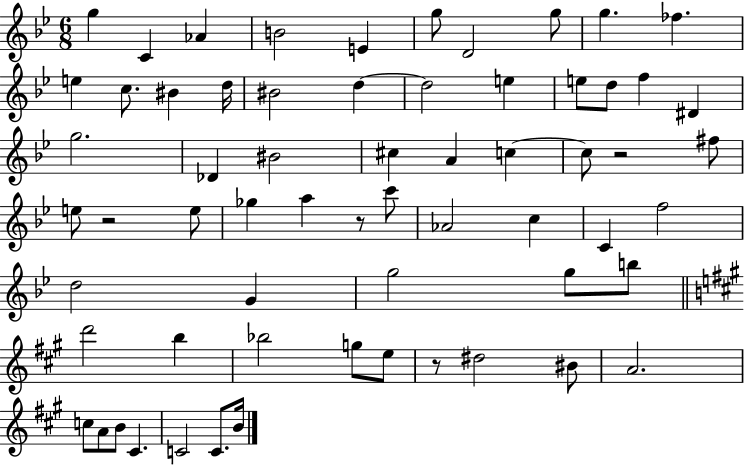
G5/q C4/q Ab4/q B4/h E4/q G5/e D4/h G5/e G5/q. Fb5/q. E5/q C5/e. B#4/q D5/s B#4/h D5/q D5/h E5/q E5/e D5/e F5/q D#4/q G5/h. Db4/q B#4/h C#5/q A4/q C5/q C5/e R/h F#5/e E5/e R/h E5/e Gb5/q A5/q R/e C6/e Ab4/h C5/q C4/q F5/h D5/h G4/q G5/h G5/e B5/e D6/h B5/q Bb5/h G5/e E5/e R/e D#5/h B#4/e A4/h. C5/e A4/e B4/e C#4/q. C4/h C4/e. B4/s